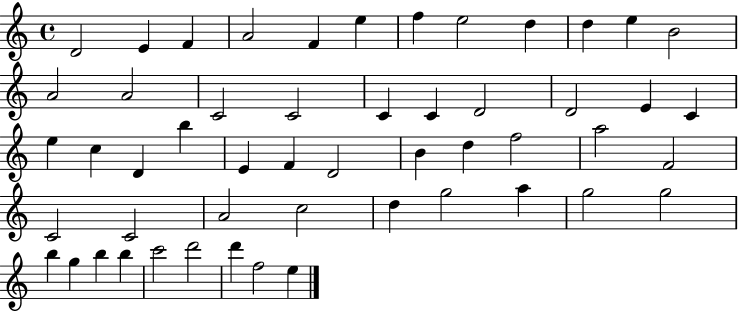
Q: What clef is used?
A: treble